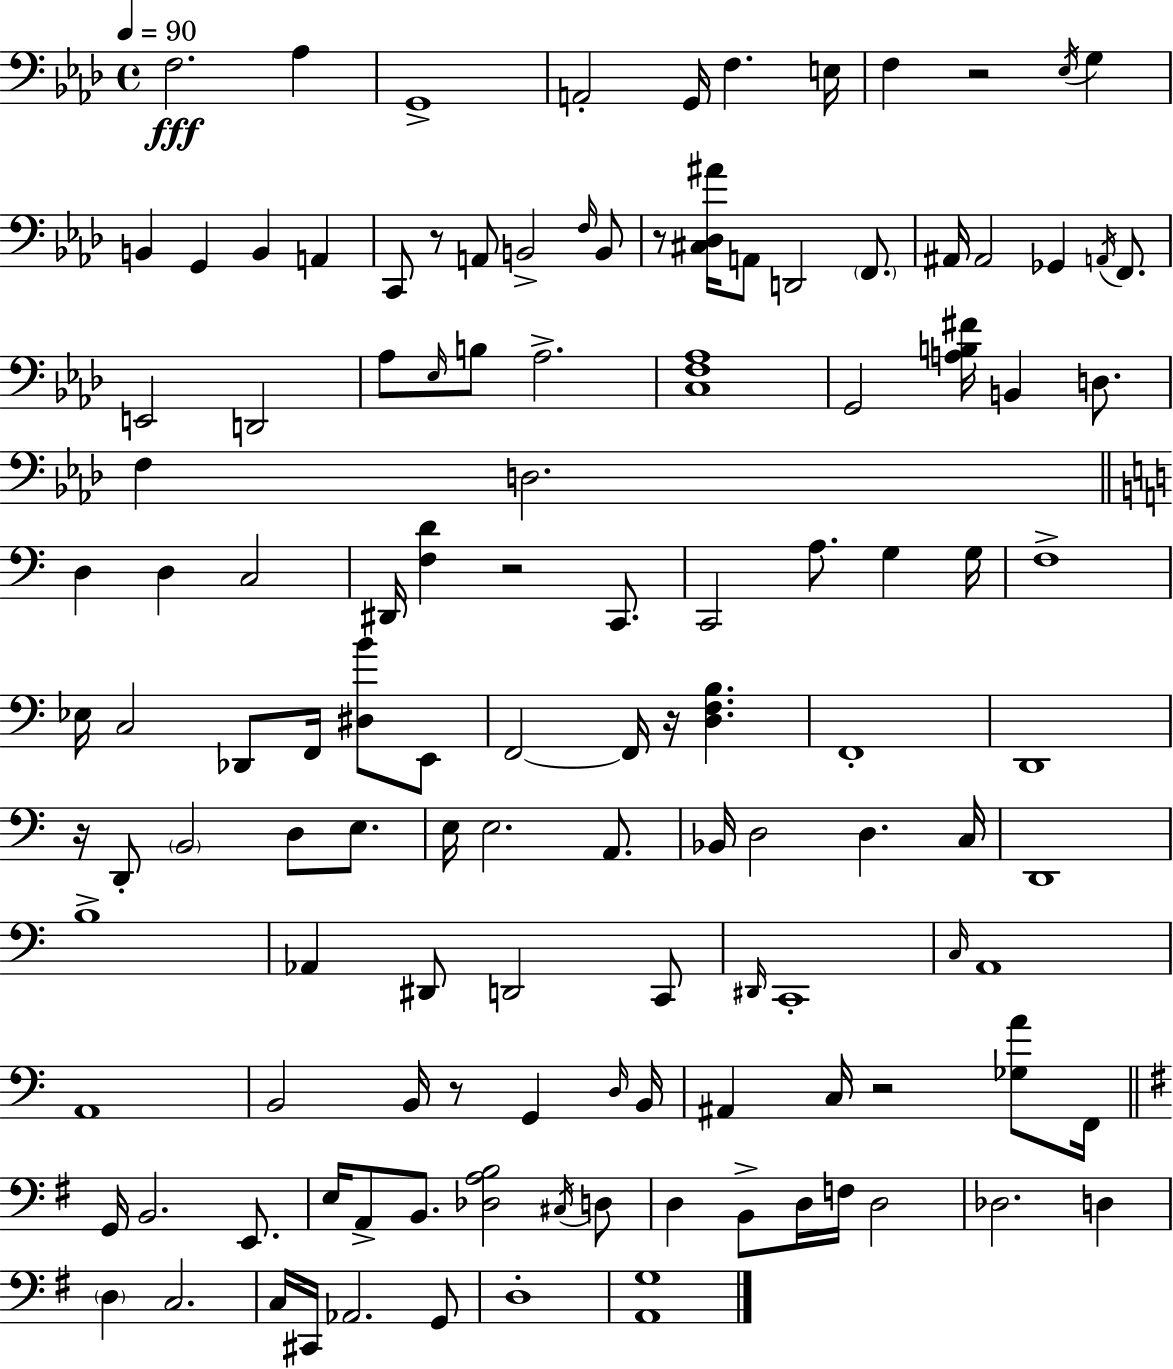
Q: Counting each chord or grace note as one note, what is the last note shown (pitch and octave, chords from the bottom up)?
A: [A2,G3]